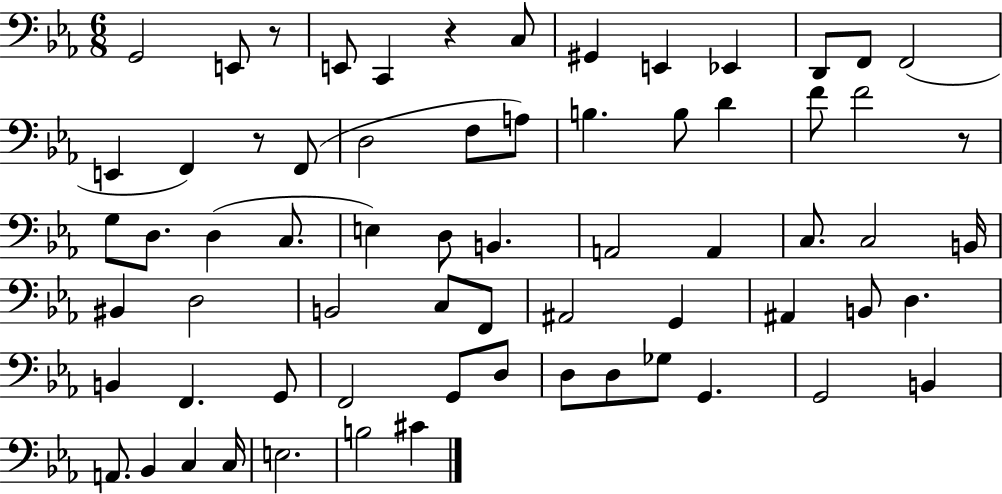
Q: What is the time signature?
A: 6/8